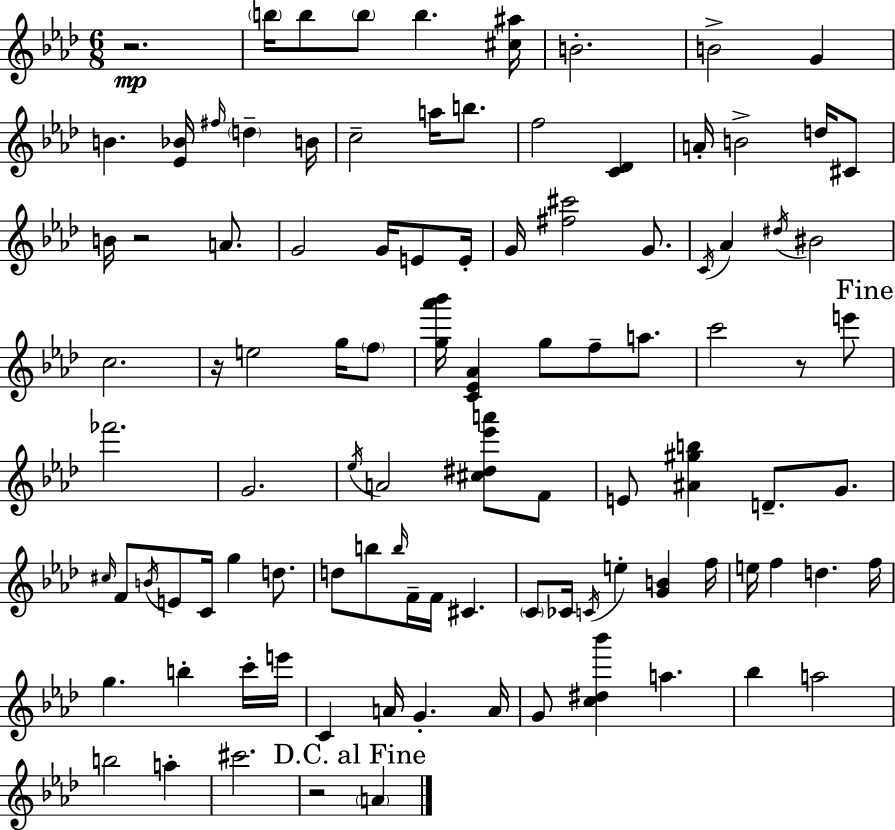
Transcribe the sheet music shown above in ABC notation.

X:1
T:
M:6/8
L:1/8
K:Fm
!mp!z6 | =b/2 =b =b =b3 [^c^a]/2 | .=B6 | !accent!=B4 G2 |
=B3 [E_B]/2 {^f/2} !tenuto!=d2 =B/2 | !tenuto!c4 =a/2 =b3/2 | f4 [CD]2 | .=A/2 !accent!=B4 =d/2 ^C |
=B/2 z4 =A3/2 | G4 G/2 =E .=E/2 | G/2 [^f^c']4 G3/2 | {/C/2} A2 {/^d/2} ^B4 |
c6 | z/2 =e4 g/2 f | [ga'b']/2 [CEA]2 g !tenuto!f =a3/2 | c'4 z =e' "^Fine"|
_f'6 | G6 | {/e/2} =A4 [^c^de'=a'] F | =E [^A^g=b]2 !tenuto!=D3/2 =G3/2 |
{^c/2} F {/=B/2} =E =C/2 g2 =d3/2 | =d =b {=b/2} !tenuto!F/2 F/2 ^C3 | C _C/2 {/=C/2} .=e2 [G=B]2 f/2 | =e/2 f2 =d3 f/2 |
g3 .=b2 .c'/2 =e'/2 | C2 =A/2 .G3 =A/2 | G [c^db']2 =a3 | b2 =a4 |
=b4 .=a2 | ^c'6 | z4 =A2 "^D.C. al Fine"|]